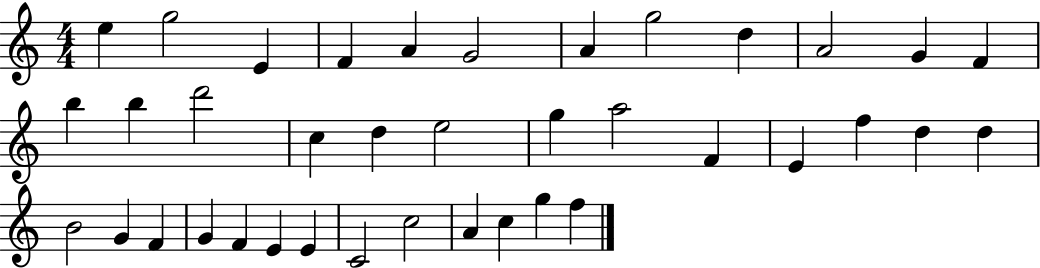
{
  \clef treble
  \numericTimeSignature
  \time 4/4
  \key c \major
  e''4 g''2 e'4 | f'4 a'4 g'2 | a'4 g''2 d''4 | a'2 g'4 f'4 | \break b''4 b''4 d'''2 | c''4 d''4 e''2 | g''4 a''2 f'4 | e'4 f''4 d''4 d''4 | \break b'2 g'4 f'4 | g'4 f'4 e'4 e'4 | c'2 c''2 | a'4 c''4 g''4 f''4 | \break \bar "|."
}